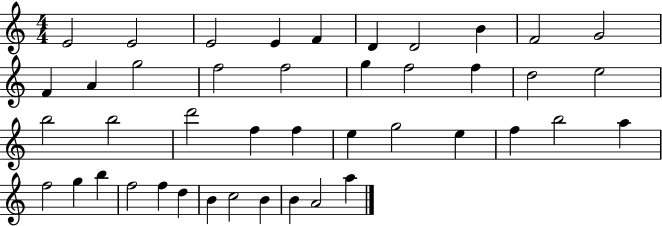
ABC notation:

X:1
T:
M:4/4
L:1/8
K:C
E4 E4 | E4 E2 F2 | D2 D4 B2 | F4 G4 |
F2 A2 g4 | f4 f4 | g2 f4 f2 | d4 e4 |
b4 b4 | d'4 f2 f2 | e2 g4 e2 | f2 b4 a2 |
f4 g2 b2 | f4 f2 d2 | B2 c4 B2 | B2 A4 a2 |]